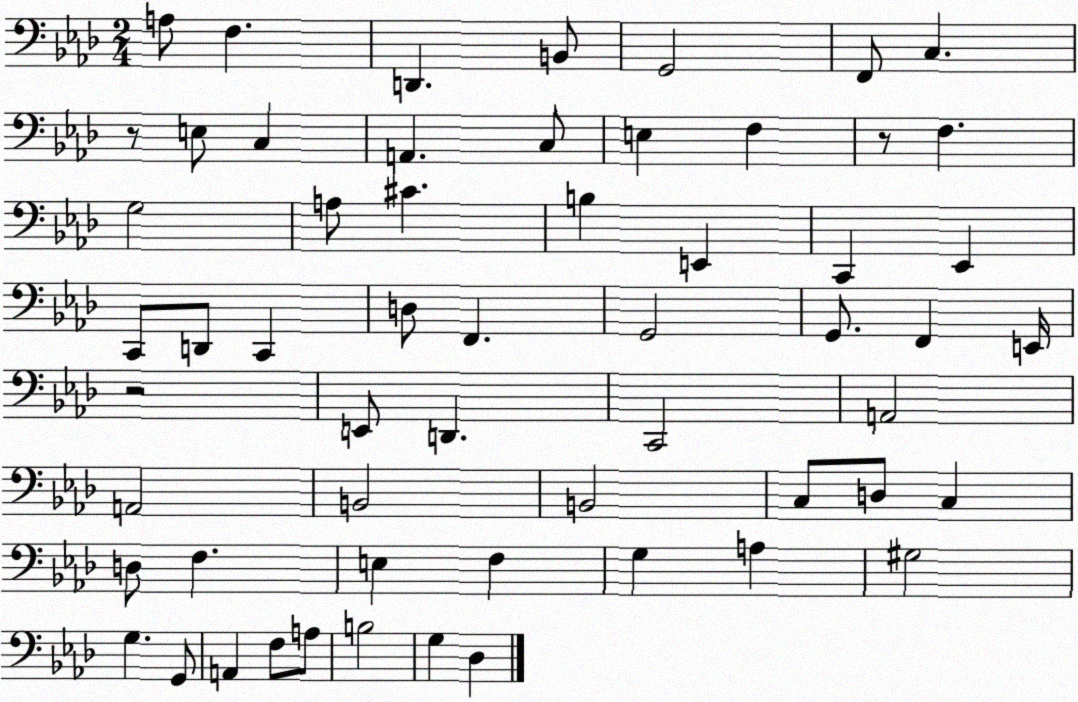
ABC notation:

X:1
T:
M:2/4
L:1/8
K:Ab clef=bass
=A, F,3 | =D,,3 =B,, | G,,4 | F,, C,3 |
z =E, C,2 | =A,,3 C, | =E,2 F,2 | z F,3 |
G,4 | =A, ^C3 | =B,2 =E,,2 | C,,2 E,,2 |
C,, =D,, C,,2 | =D, F,,3 | G,,4 | G,,3/2 F,,2 =E,,/2 |
z4 | =E,, =D,,3 | C,,4 | =A,,4 |
=A,,4 | =B,,4 | =B,,4 | C, =D, C,2 |
=D, F,3 | =E,2 F,2 | G,2 =A,2 | ^G,4 |
G,3 G,, | =A,,2 F, =A, | =B,4 | G,2 D,2 |]